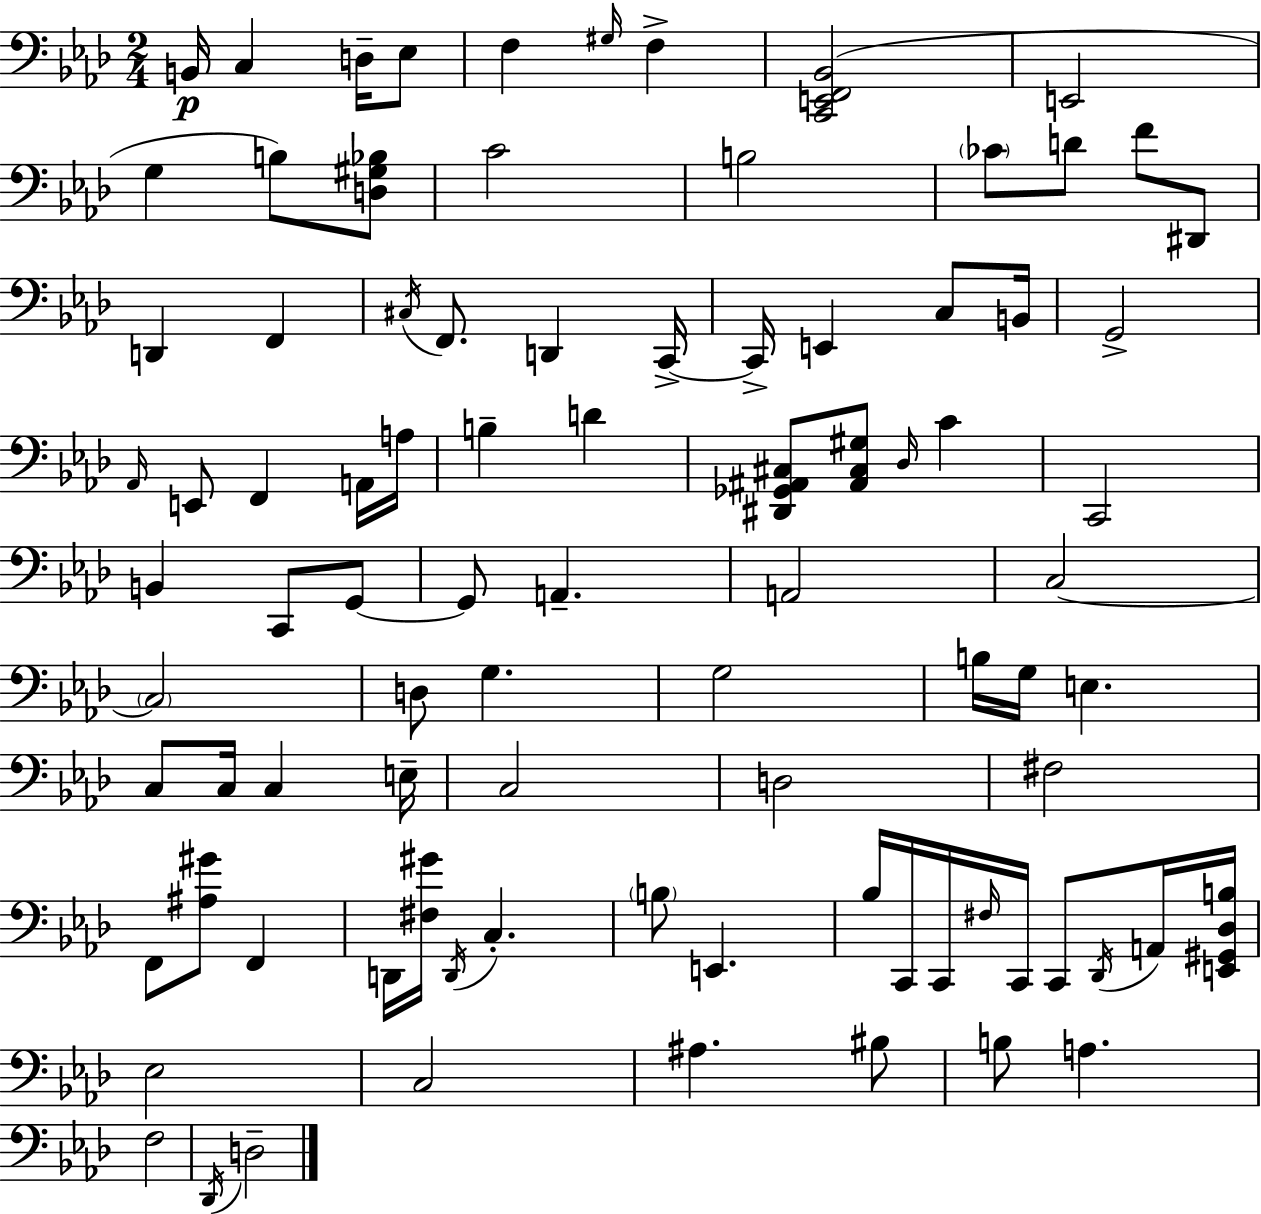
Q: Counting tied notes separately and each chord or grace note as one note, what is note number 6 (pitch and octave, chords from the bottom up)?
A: G#3